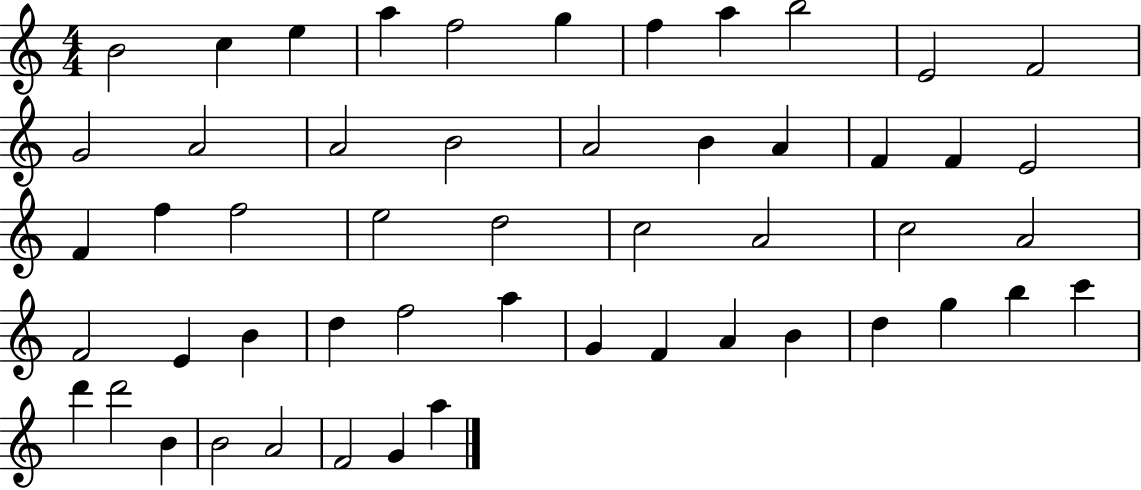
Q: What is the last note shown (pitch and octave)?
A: A5